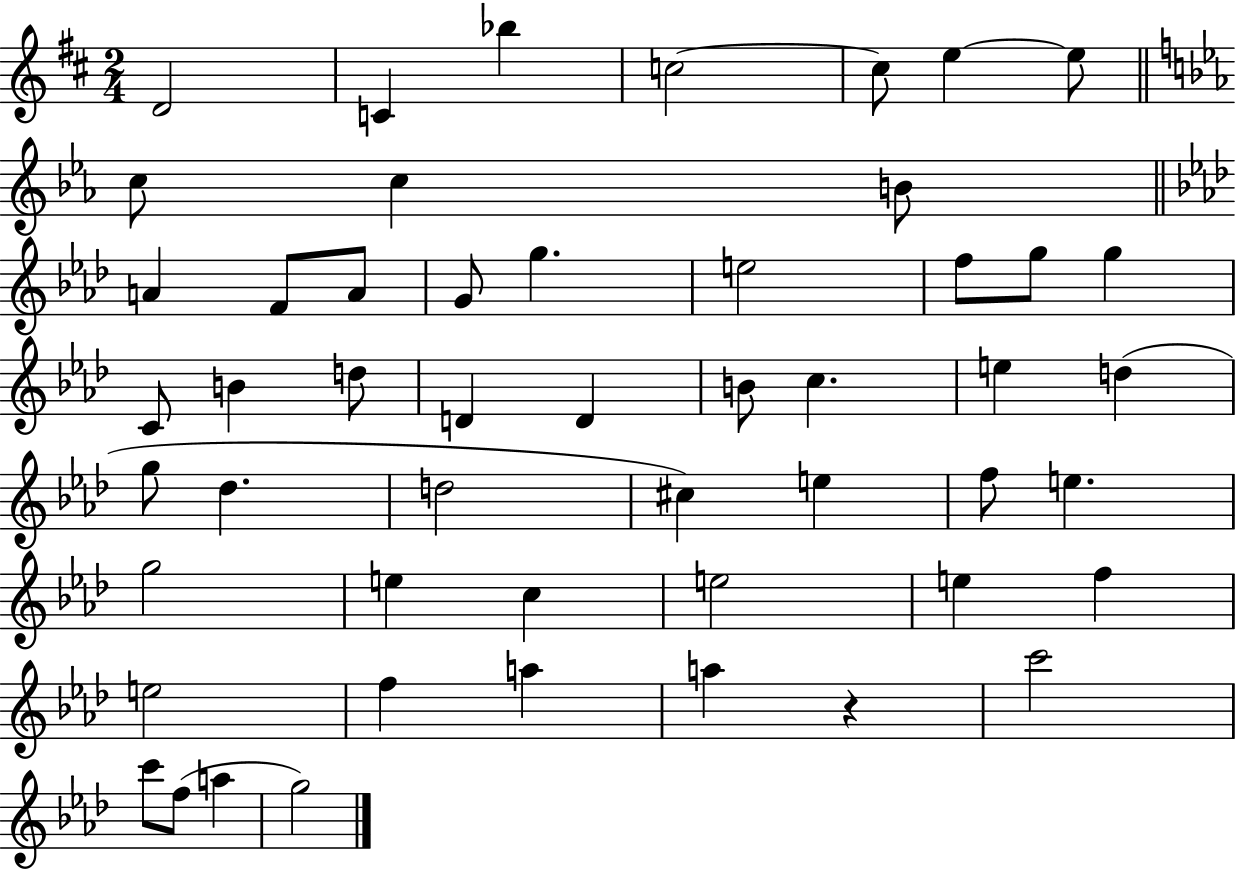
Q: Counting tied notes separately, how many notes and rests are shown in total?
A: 51